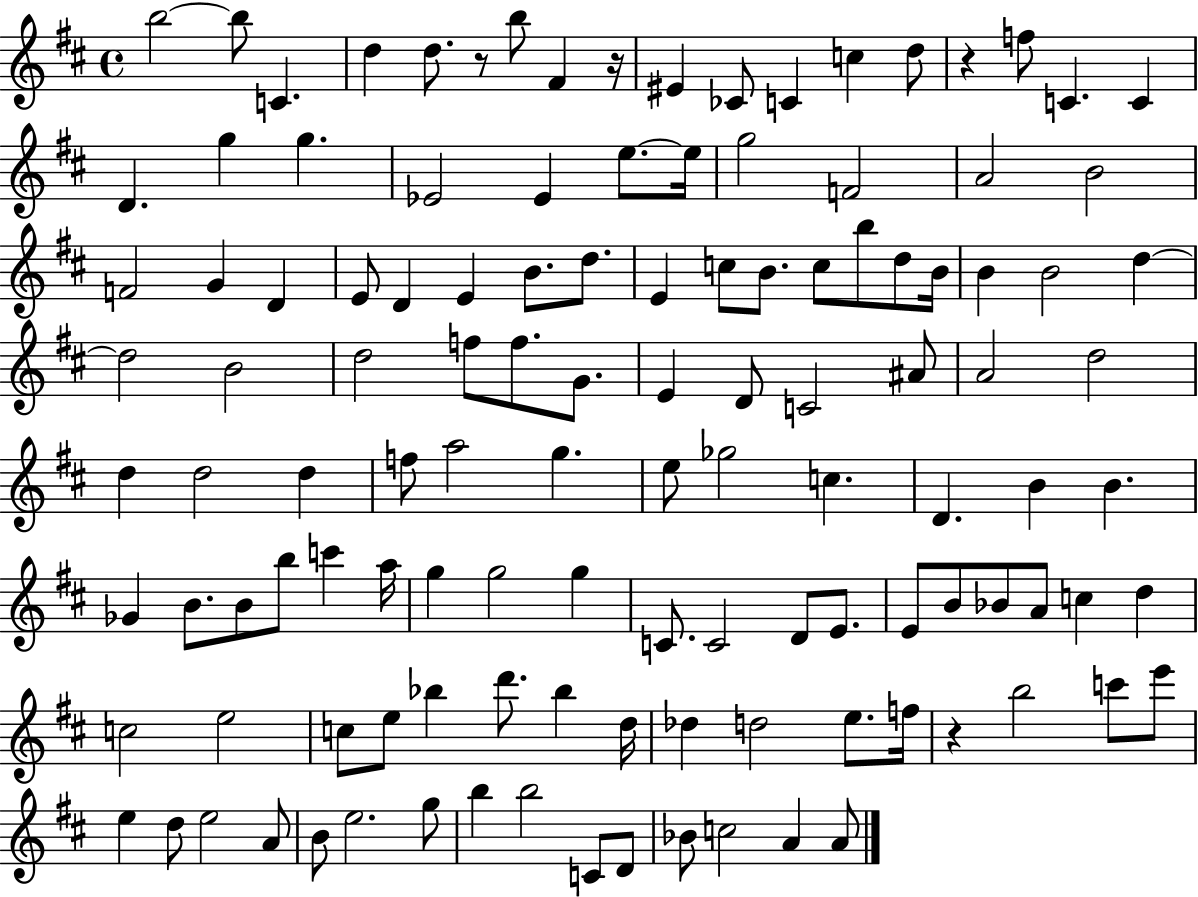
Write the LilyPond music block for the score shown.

{
  \clef treble
  \time 4/4
  \defaultTimeSignature
  \key d \major
  b''2~ b''8 c'4. | d''4 d''8. r8 b''8 fis'4 r16 | eis'4 ces'8 c'4 c''4 d''8 | r4 f''8 c'4. c'4 | \break d'4. g''4 g''4. | ees'2 ees'4 e''8.~ e''16 | g''2 f'2 | a'2 b'2 | \break f'2 g'4 d'4 | e'8 d'4 e'4 b'8. d''8. | e'4 c''8 b'8. c''8 b''8 d''8 b'16 | b'4 b'2 d''4~ | \break d''2 b'2 | d''2 f''8 f''8. g'8. | e'4 d'8 c'2 ais'8 | a'2 d''2 | \break d''4 d''2 d''4 | f''8 a''2 g''4. | e''8 ges''2 c''4. | d'4. b'4 b'4. | \break ges'4 b'8. b'8 b''8 c'''4 a''16 | g''4 g''2 g''4 | c'8. c'2 d'8 e'8. | e'8 b'8 bes'8 a'8 c''4 d''4 | \break c''2 e''2 | c''8 e''8 bes''4 d'''8. bes''4 d''16 | des''4 d''2 e''8. f''16 | r4 b''2 c'''8 e'''8 | \break e''4 d''8 e''2 a'8 | b'8 e''2. g''8 | b''4 b''2 c'8 d'8 | bes'8 c''2 a'4 a'8 | \break \bar "|."
}